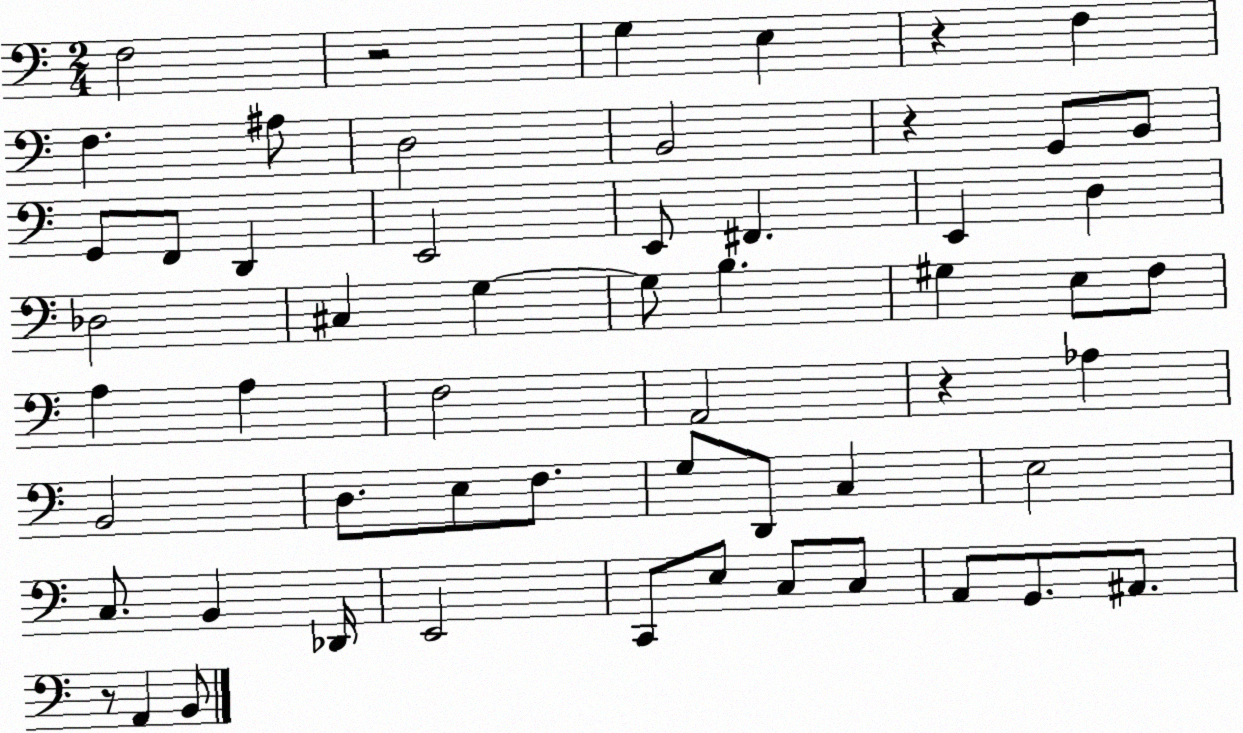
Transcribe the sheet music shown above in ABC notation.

X:1
T:
M:2/4
L:1/8
K:C clef=bass
F,4 | z4 | G,2 E,2 | z2 F,2 |
F,3 ^A, | D,4 | B,,4 | z2 G,, B,, |
G,, F,, D,,2 | E,,4 | E,, ^F,,3 | E,,2 D,2 |
_D,4 | ^C,2 G,2- | G, B,3 | ^G,2 E, F, |
A,2 A,2 | F,4 | A,,4 | z2 _A,2 |
B,,4 | D,3/2 E, F,3/2 | G, D,, C,2 | E,4 |
C,3/2 B,,2 _D,,/2 | E,,4 | C,, E, C, C, | A,, G,,3/2 ^A,,3/2 |
z A,,2 B,, |]